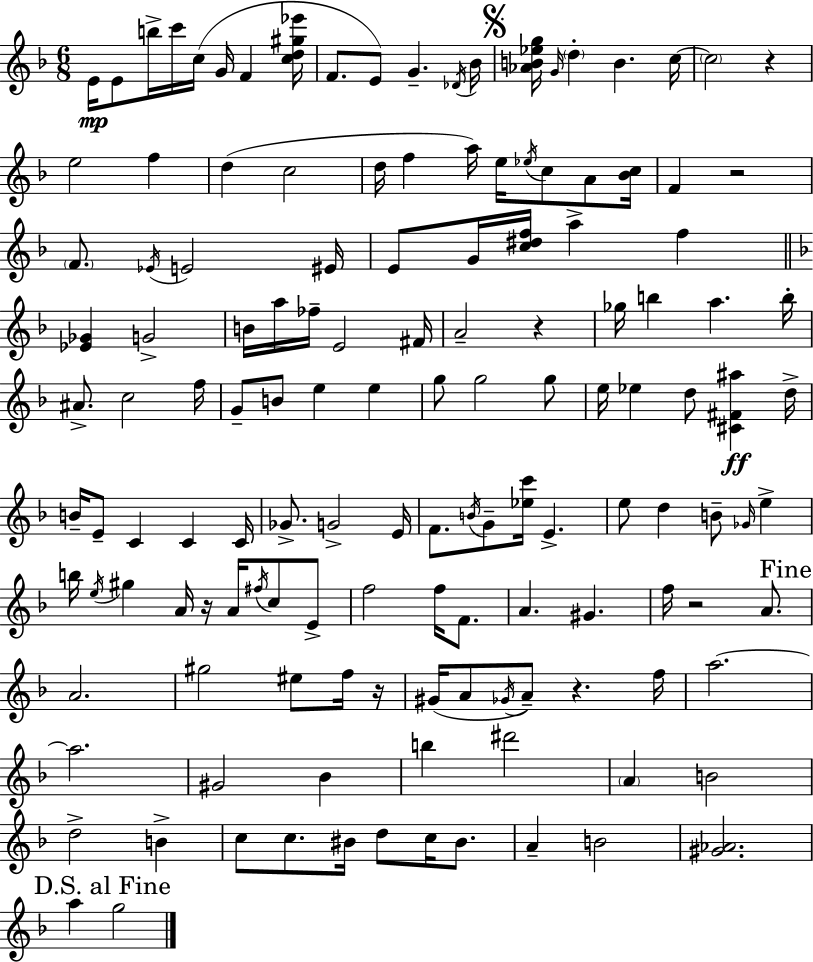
E4/s E4/e B5/s C6/s C5/s G4/s F4/q [C5,D5,G#5,Eb6]/s F4/e. E4/e G4/q. {Db4/s} Bb4/s [Ab4,B4,Eb5,G5]/s {G4/s} D5/q B4/q. C5/s C5/h R/q E5/h F5/q D5/q C5/h D5/s F5/q A5/s E5/s {Eb5/s} C5/e A4/e [Bb4,C5]/s F4/q R/h F4/e. {Eb4/s} E4/h E#4/s E4/e G4/s [C5,D#5,F5]/s A5/q F5/q [Eb4,Gb4]/q G4/h B4/s A5/s Fb5/s E4/h F#4/s A4/h R/q Gb5/s B5/q A5/q. B5/s A#4/e. C5/h F5/s G4/e B4/e E5/q E5/q G5/e G5/h G5/e E5/s Eb5/q D5/e [C#4,F#4,A#5]/q D5/s B4/s E4/e C4/q C4/q C4/s Gb4/e. G4/h E4/s F4/e. {B4/s} G4/e [Eb5,C6]/s E4/q. E5/e D5/q B4/e {Gb4/s} E5/q B5/s {E5/s} G#5/q A4/s R/s A4/s {F#5/s} C5/e E4/e F5/h F5/s F4/e. A4/q. G#4/q. F5/s R/h A4/e. A4/h. G#5/h E#5/e F5/s R/s G#4/s A4/e {Gb4/s} A4/e R/q. F5/s A5/h. A5/h. G#4/h Bb4/q B5/q D#6/h A4/q B4/h D5/h B4/q C5/e C5/e. B#4/s D5/e C5/s B#4/e. A4/q B4/h [G#4,Ab4]/h. A5/q G5/h